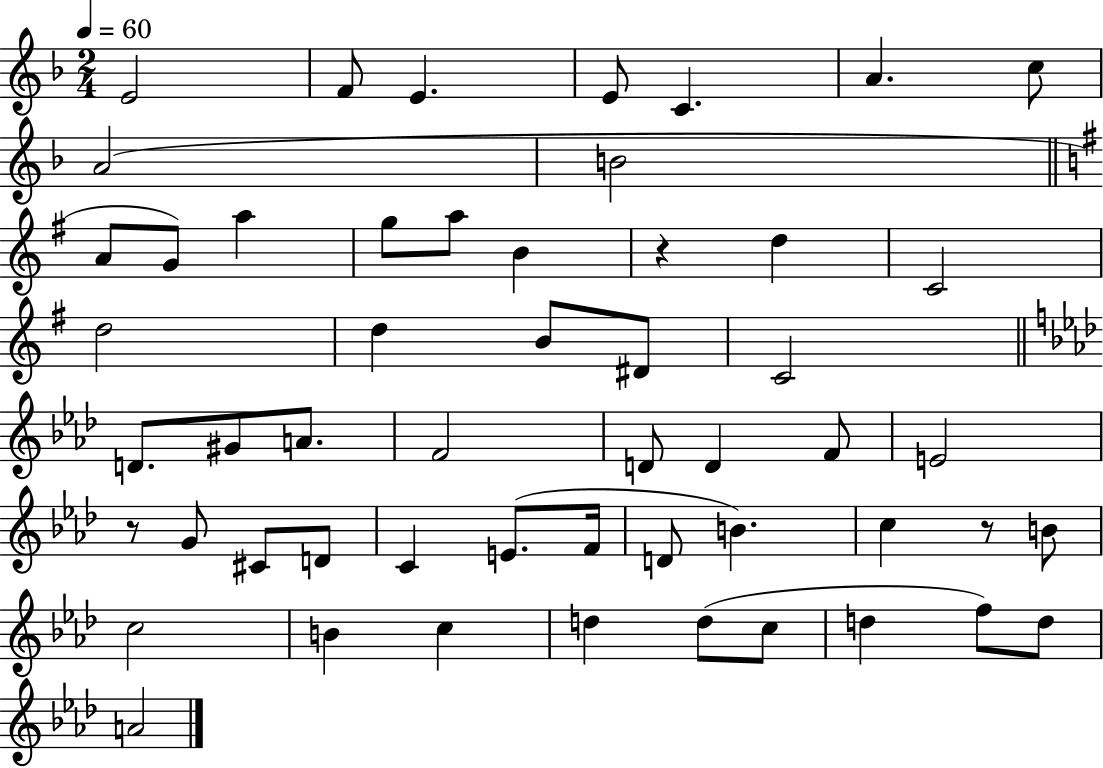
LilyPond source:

{
  \clef treble
  \numericTimeSignature
  \time 2/4
  \key f \major
  \tempo 4 = 60
  e'2 | f'8 e'4. | e'8 c'4. | a'4. c''8 | \break a'2( | b'2 | \bar "||" \break \key g \major a'8 g'8) a''4 | g''8 a''8 b'4 | r4 d''4 | c'2 | \break d''2 | d''4 b'8 dis'8 | c'2 | \bar "||" \break \key aes \major d'8. gis'8 a'8. | f'2 | d'8 d'4 f'8 | e'2 | \break r8 g'8 cis'8 d'8 | c'4 e'8.( f'16 | d'8 b'4.) | c''4 r8 b'8 | \break c''2 | b'4 c''4 | d''4 d''8( c''8 | d''4 f''8) d''8 | \break a'2 | \bar "|."
}